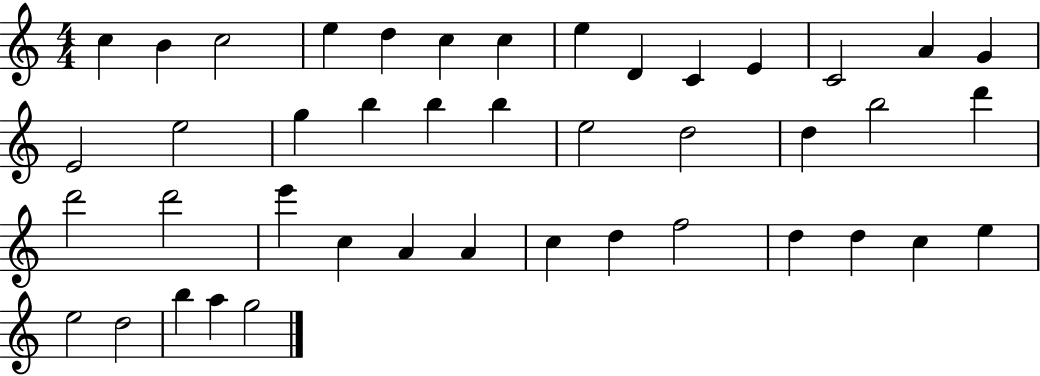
X:1
T:
M:4/4
L:1/8
K:C
c2 B2 c4 | e2 d2 c2 c2 | e2 D2 C2 E2 | C4 A2 G2 |
E4 e4 | g2 b2 b2 b2 | e4 d4 | d2 b4 d'2 |
d'4 d'4 | e'2 c2 A2 A2 | c2 d2 f4 | d2 d2 c2 e2 |
e4 d4 | b2 a2 g4 |]